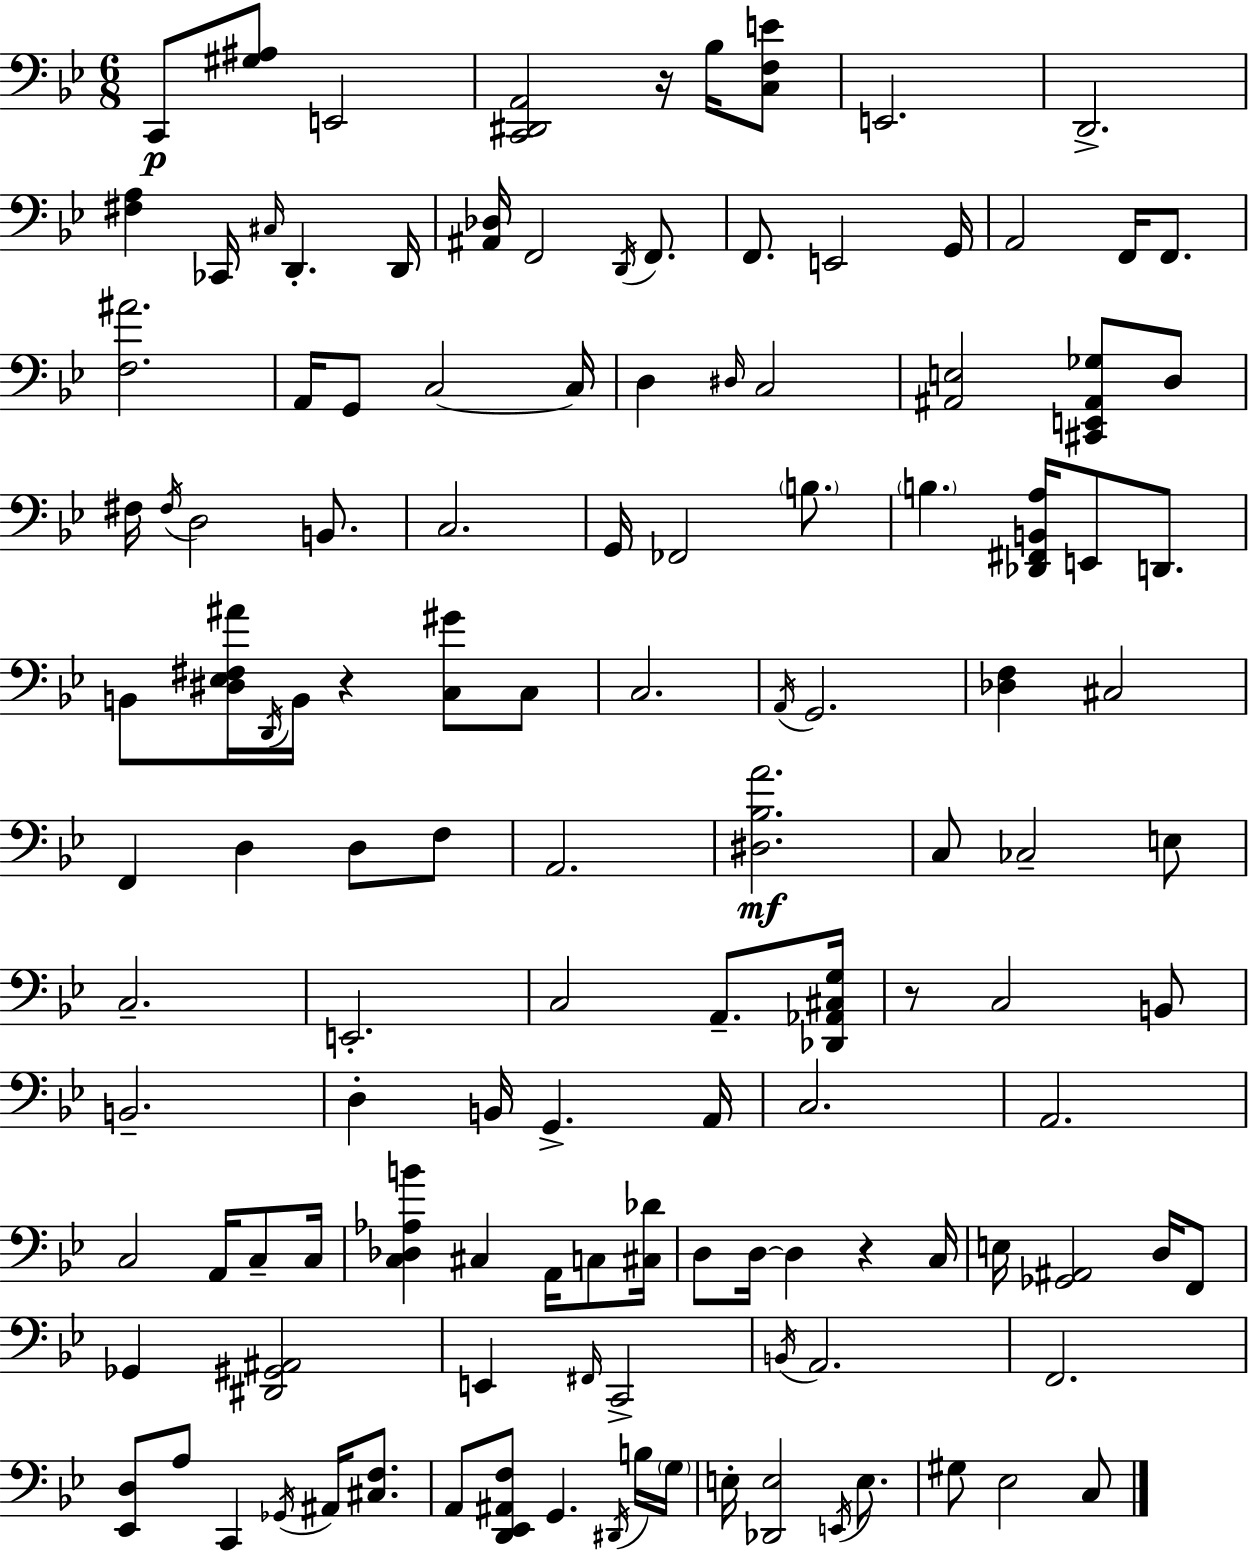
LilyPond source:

{
  \clef bass
  \numericTimeSignature
  \time 6/8
  \key bes \major
  c,8\p <gis ais>8 e,2 | <c, dis, a,>2 r16 bes16 <c f e'>8 | e,2. | d,2.-> | \break <fis a>4 ces,16 \grace { cis16 } d,4.-. d,16 | <ais, des>16 f,2 \acciaccatura { d,16 } f,8. | f,8. e,2 g,16 | a,2 f,16 f,8. | \break <f ais'>2. | a,16 g,8 c2~ c16 | d4 \grace { dis16 } c2 | <ais, e>2 <cis, e, ais, ges>8 d8 | \break fis16 \acciaccatura { fis16 } d2 b,8. | c2. | g,16 fes,2 \parenthesize b8. | \parenthesize b4. <des, fis, b, a>16 e,8 d,8. | \break b,8 <dis ees fis ais'>16 \acciaccatura { d,16 } b,16 r4 <c gis'>8 c8 | c2. | \acciaccatura { a,16 } g,2. | <des f>4 cis2 | \break f,4 d4 d8 f8 | a,2. | <dis bes a'>2.\mf | c8 ces2-- e8 | \break c2.-- | e,2.-. | c2 a,8.-- <des, aes, cis g>16 | r8 c2 b,8 | \break b,2.-- | d4-. b,16 g,4.-> a,16 | c2. | a,2. | \break c2 a,16 c8-- c16 | <c des aes b'>4 cis4 a,16 c8 <cis des'>16 | d8 d16~ d4 r4 c16 | e16 <ges, ais,>2 d16 f,8 | \break ges,4 <dis, gis, ais,>2 | e,4 \grace { fis,16 } c,2-> | \acciaccatura { b,16 } a,2. | f,2. | \break <ees, d>8 a8 c,4 \acciaccatura { ges,16 } ais,16 <cis f>8. | a,8 <d, ees, ais, f>8 g,4. \acciaccatura { dis,16 } b16 \parenthesize g16 | e16-. <des, e>2 \acciaccatura { e,16 } e8. | gis8 ees2 c8 | \break \bar "|."
}